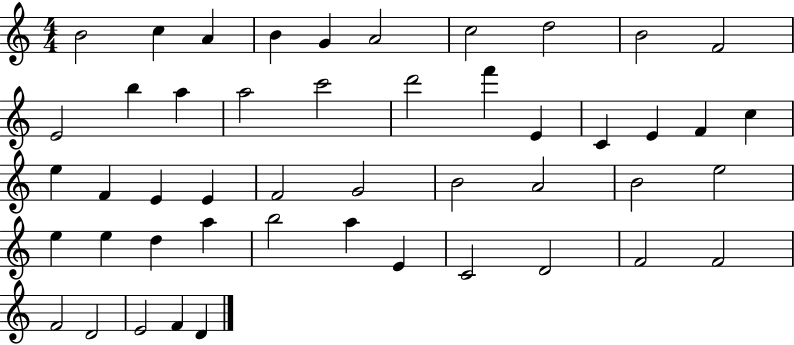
X:1
T:
M:4/4
L:1/8
K:C
B4 c2 A2 | B2 G2 A4 | c4 d4 | B4 F4 |
E4 b2 a2 | a4 c'4 | d'4 f'2 E2 | C2 E2 F2 c2 |
e2 F2 E2 E2 | F4 G4 | B4 A4 | B4 e4 |
e2 e2 d2 a2 | b4 a2 E2 | C4 D4 | F4 F4 |
F4 D4 | E4 F2 D2 |]